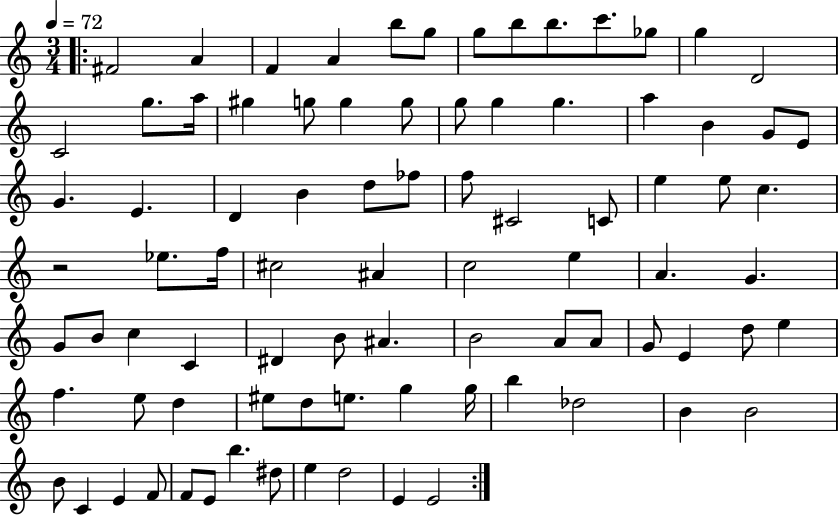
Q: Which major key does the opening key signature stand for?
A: C major